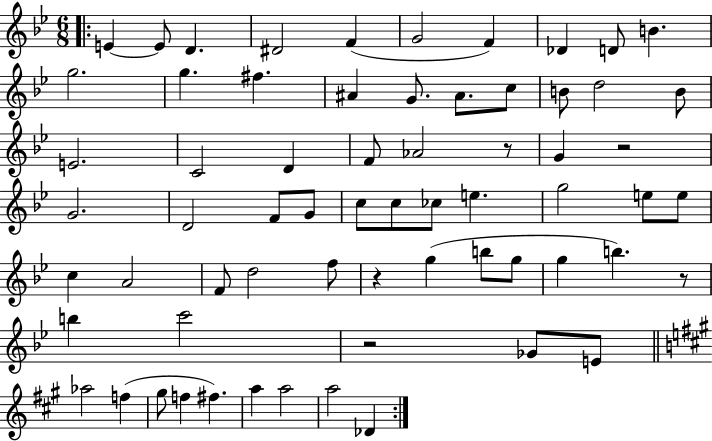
X:1
T:
M:6/8
L:1/8
K:Bb
|: =E2- =E D3 | ^D4 (F2 | G4 F2) | _D2 =D =B3 |
g6 | g3 ^f3 | ^A2 G3/2 ^A3/2 c | =B d4 =B |
=E6 | C4 D2 | F _A4 z | G2 z4 |
G6 | D4 F G | c c _c =e3 | g4 =e =e |
c2 A4 | F d4 f | z2 (g2 =b g | g2 =b3) z |
=b2 c'4 | z4 _G =E ||
K:A
_a4 (=f2 | g =f2 ^f3) | a2 a4 | a4 _D2 :|